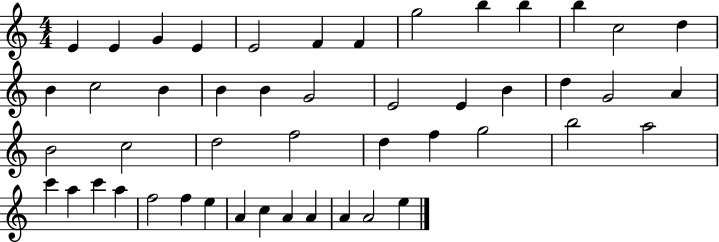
E4/q E4/q G4/q E4/q E4/h F4/q F4/q G5/h B5/q B5/q B5/q C5/h D5/q B4/q C5/h B4/q B4/q B4/q G4/h E4/h E4/q B4/q D5/q G4/h A4/q B4/h C5/h D5/h F5/h D5/q F5/q G5/h B5/h A5/h C6/q A5/q C6/q A5/q F5/h F5/q E5/q A4/q C5/q A4/q A4/q A4/q A4/h E5/q